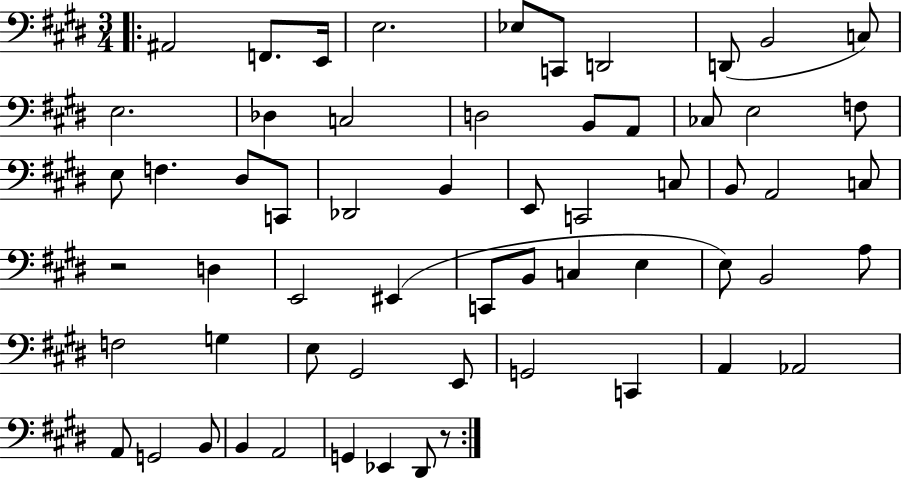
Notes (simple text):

A#2/h F2/e. E2/s E3/h. Eb3/e C2/e D2/h D2/e B2/h C3/e E3/h. Db3/q C3/h D3/h B2/e A2/e Cb3/e E3/h F3/e E3/e F3/q. D#3/e C2/e Db2/h B2/q E2/e C2/h C3/e B2/e A2/h C3/e R/h D3/q E2/h E#2/q C2/e B2/e C3/q E3/q E3/e B2/h A3/e F3/h G3/q E3/e G#2/h E2/e G2/h C2/q A2/q Ab2/h A2/e G2/h B2/e B2/q A2/h G2/q Eb2/q D#2/e R/e